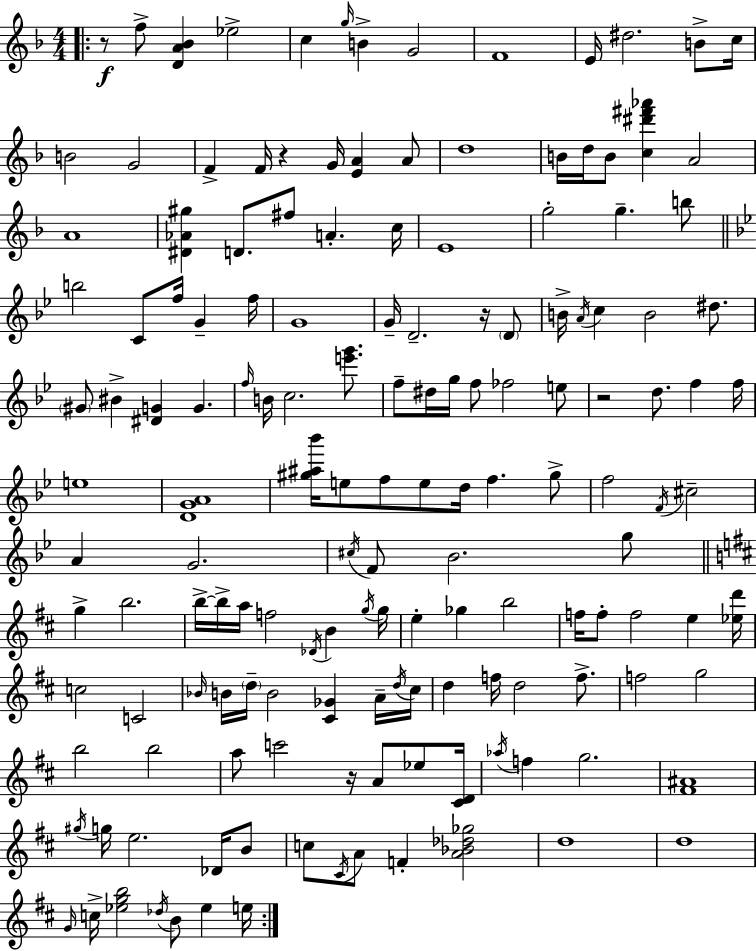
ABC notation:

X:1
T:
M:4/4
L:1/8
K:Dm
|: !f!z !accent!f [DAB]2 !accent!_e4 | c2 {g/2} !accent!=B2 G4 | F8 | E/2 ^d6 !accent!=B c/2 |
=B4 G4 | !accent!F2 F/2 z2 G/2 [EA]2 A | d8 | =B/2 d/2 =B [c^d'^f'_a']2 =A4 |
A8 | [^D_A^g]2 =D3/2 ^f .=A3 c/2 | E8 | .g4 !tenuto!g3 =b ||
K:Bb
=b4 C f/2 !tenuto!G2 f/2 | G8 | !tenuto!G/2 !tenuto!D6 z/2 D | !accent!=B/2 {/A/2} c2 =B4 ^d3/2 |
^G !accent!^B2 [^D=G]2 =G3 | {f/2} =B/2 c6 [=e'g']3/2 | !tenuto!f ^d/2 g/2 f _f4 =e | z4 d3/2 f2 f/2 |
=e8 | [DGA]8 | [^g^ab']/2 =e f =e d/2 f3 !accent!^g | f4 {/F/2} !tenuto!^c4 |
A2 G6 | {/^c/2} F B6 g ||
K:D
!accent!g2 b6 | !accent!b/2- !accent!b/2 a/2 =f4 {/_D/2} B2 {/g/2} g/2 | .e2 _g2 b4 | =f/2 .=f =f4 e2 [_ed']/2 |
=c4 =C4 | {_B/2} =B/2 !tenuto!d/2 =B4 [C_G]2 !tenuto!A/2 {/d/2} c/2 | d2 =f/2 d4 !accent!=f3/2 | =f4 g4 |
b4 b4 | a =c'4 z/2 A _e [^CD]/2 | {/_a/2} =f2 g6 | [F^A]8 |
{/^g/2} =g/2 e6 _D/2 B | =c {/^C/2} A .=F2 [A_B_d_g]4 | d8 | d8 |
{G/2} !accent!=c/2 [_egb]4 {/_d/2} B _e2 =e/2 :|